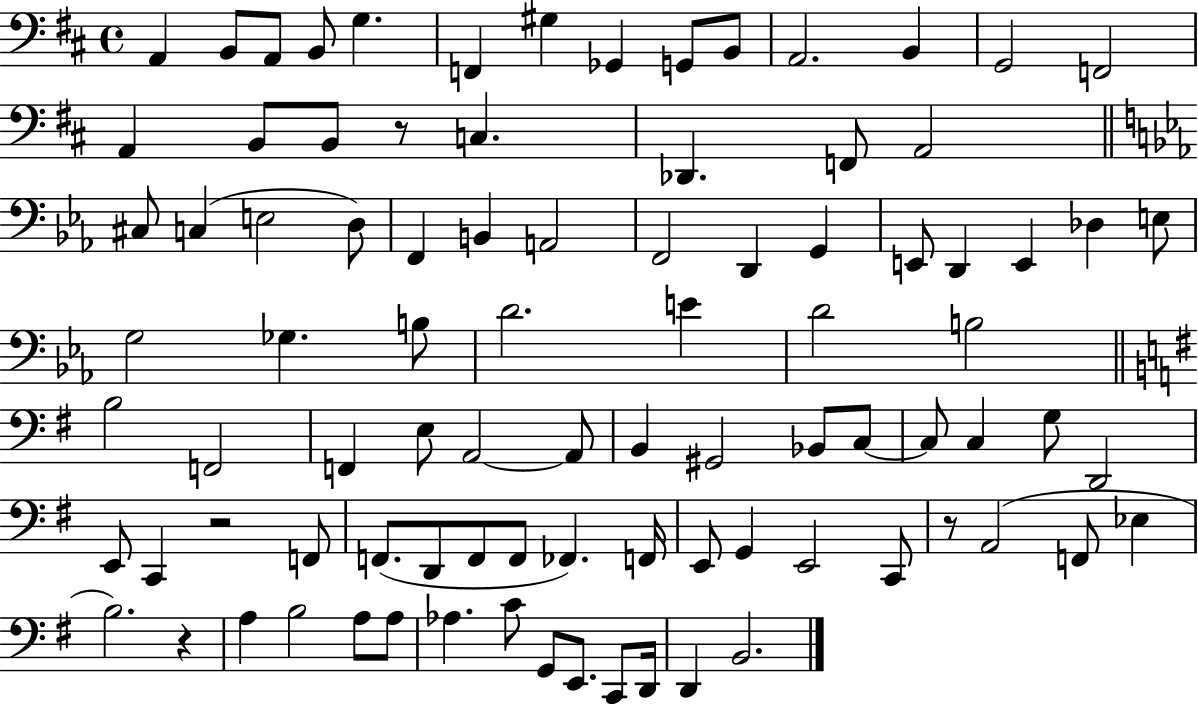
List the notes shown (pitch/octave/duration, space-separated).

A2/q B2/e A2/e B2/e G3/q. F2/q G#3/q Gb2/q G2/e B2/e A2/h. B2/q G2/h F2/h A2/q B2/e B2/e R/e C3/q. Db2/q. F2/e A2/h C#3/e C3/q E3/h D3/e F2/q B2/q A2/h F2/h D2/q G2/q E2/e D2/q E2/q Db3/q E3/e G3/h Gb3/q. B3/e D4/h. E4/q D4/h B3/h B3/h F2/h F2/q E3/e A2/h A2/e B2/q G#2/h Bb2/e C3/e C3/e C3/q G3/e D2/h E2/e C2/q R/h F2/e F2/e. D2/e F2/e F2/e Fb2/q. F2/s E2/e G2/q E2/h C2/e R/e A2/h F2/e Eb3/q B3/h. R/q A3/q B3/h A3/e A3/e Ab3/q. C4/e G2/e E2/e. C2/e D2/s D2/q B2/h.